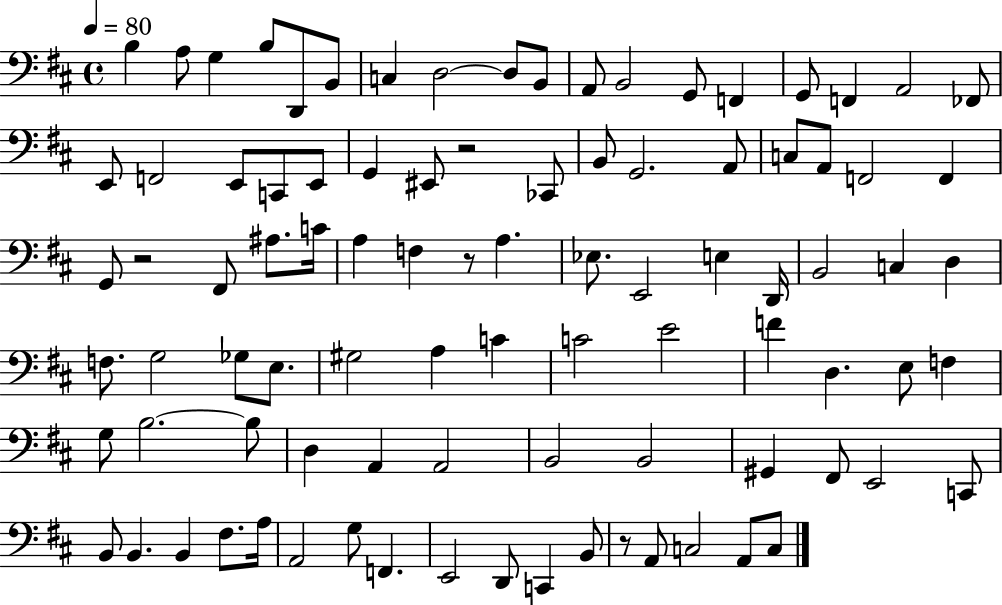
B3/q A3/e G3/q B3/e D2/e B2/e C3/q D3/h D3/e B2/e A2/e B2/h G2/e F2/q G2/e F2/q A2/h Fb2/e E2/e F2/h E2/e C2/e E2/e G2/q E#2/e R/h Cb2/e B2/e G2/h. A2/e C3/e A2/e F2/h F2/q G2/e R/h F#2/e A#3/e. C4/s A3/q F3/q R/e A3/q. Eb3/e. E2/h E3/q D2/s B2/h C3/q D3/q F3/e. G3/h Gb3/e E3/e. G#3/h A3/q C4/q C4/h E4/h F4/q D3/q. E3/e F3/q G3/e B3/h. B3/e D3/q A2/q A2/h B2/h B2/h G#2/q F#2/e E2/h C2/e B2/e B2/q. B2/q F#3/e. A3/s A2/h G3/e F2/q. E2/h D2/e C2/q B2/e R/e A2/e C3/h A2/e C3/e